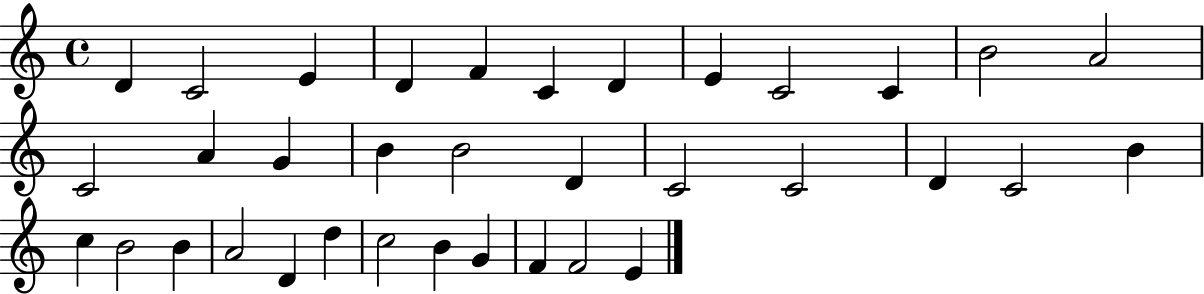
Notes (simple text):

D4/q C4/h E4/q D4/q F4/q C4/q D4/q E4/q C4/h C4/q B4/h A4/h C4/h A4/q G4/q B4/q B4/h D4/q C4/h C4/h D4/q C4/h B4/q C5/q B4/h B4/q A4/h D4/q D5/q C5/h B4/q G4/q F4/q F4/h E4/q